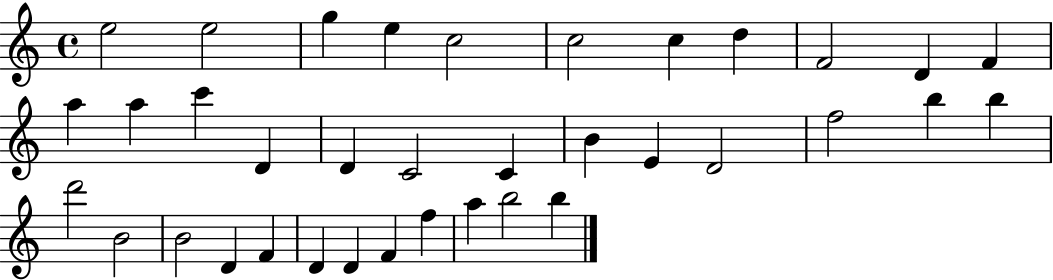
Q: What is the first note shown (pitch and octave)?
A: E5